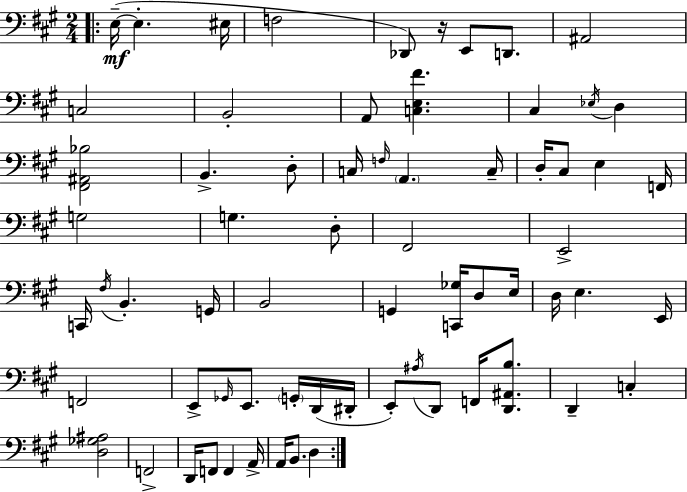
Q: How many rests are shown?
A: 1